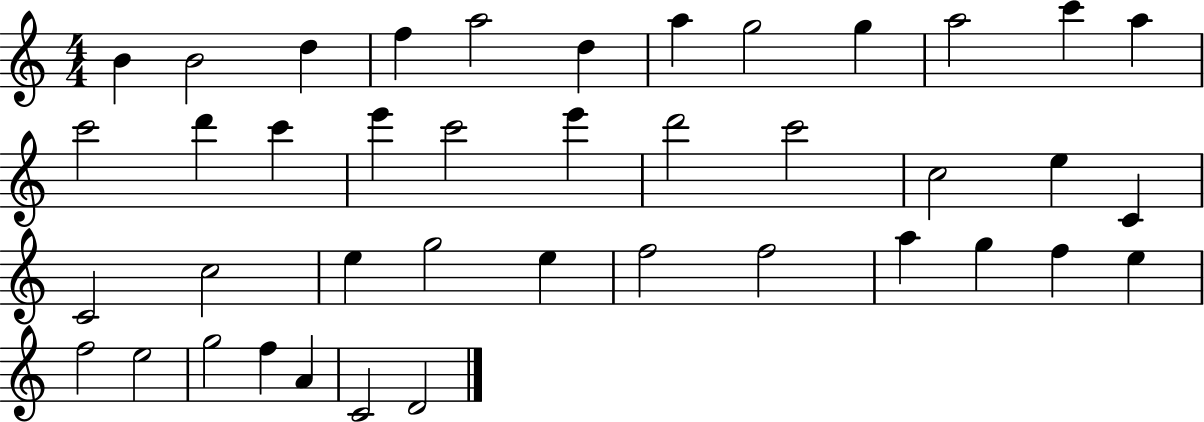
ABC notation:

X:1
T:
M:4/4
L:1/8
K:C
B2 B4 d2 | f2 a4 d2 | a2 g4 g2 | a4 c'2 a2 |
c'4 d'2 c'2 | e'2 c'4 e'2 | d'4 c'4 | c4 e2 C2 |
C4 c4 | e2 g4 e2 | f4 f4 | a2 g2 f2 e2 |
f4 e4 | g4 f2 A2 | C4 D4 |]